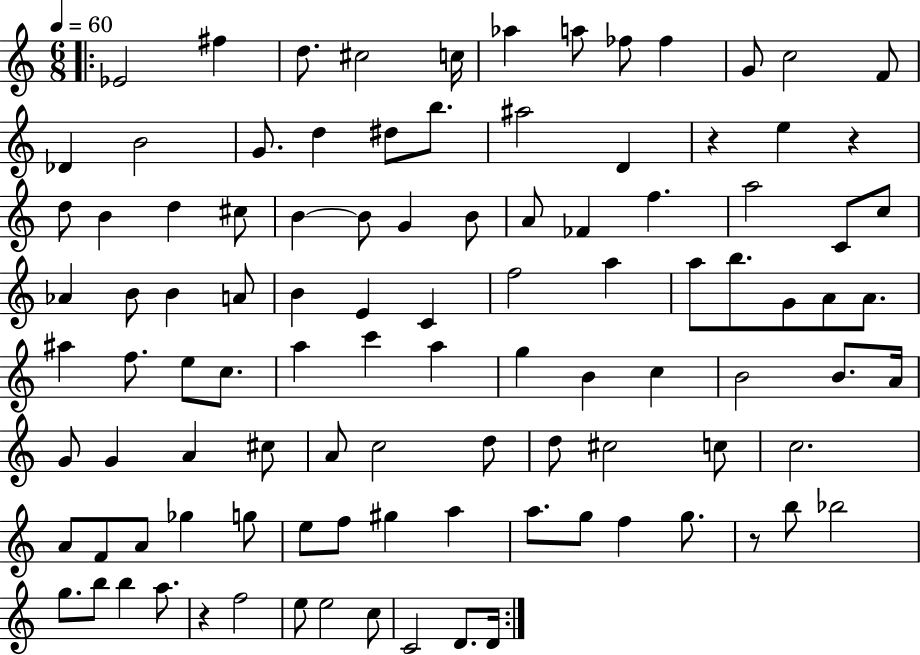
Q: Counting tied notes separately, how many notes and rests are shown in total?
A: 103